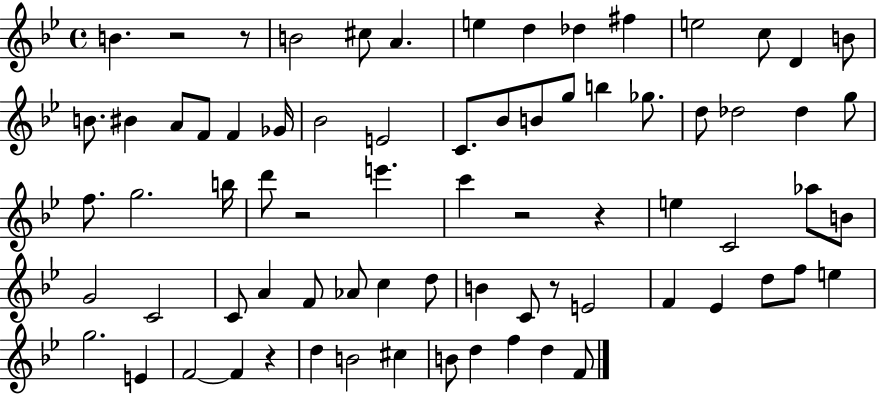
{
  \clef treble
  \time 4/4
  \defaultTimeSignature
  \key bes \major
  b'4. r2 r8 | b'2 cis''8 a'4. | e''4 d''4 des''4 fis''4 | e''2 c''8 d'4 b'8 | \break b'8. bis'4 a'8 f'8 f'4 ges'16 | bes'2 e'2 | c'8. bes'8 b'8 g''8 b''4 ges''8. | d''8 des''2 des''4 g''8 | \break f''8. g''2. b''16 | d'''8 r2 e'''4. | c'''4 r2 r4 | e''4 c'2 aes''8 b'8 | \break g'2 c'2 | c'8 a'4 f'8 aes'8 c''4 d''8 | b'4 c'8 r8 e'2 | f'4 ees'4 d''8 f''8 e''4 | \break g''2. e'4 | f'2~ f'4 r4 | d''4 b'2 cis''4 | b'8 d''4 f''4 d''4 f'8 | \break \bar "|."
}